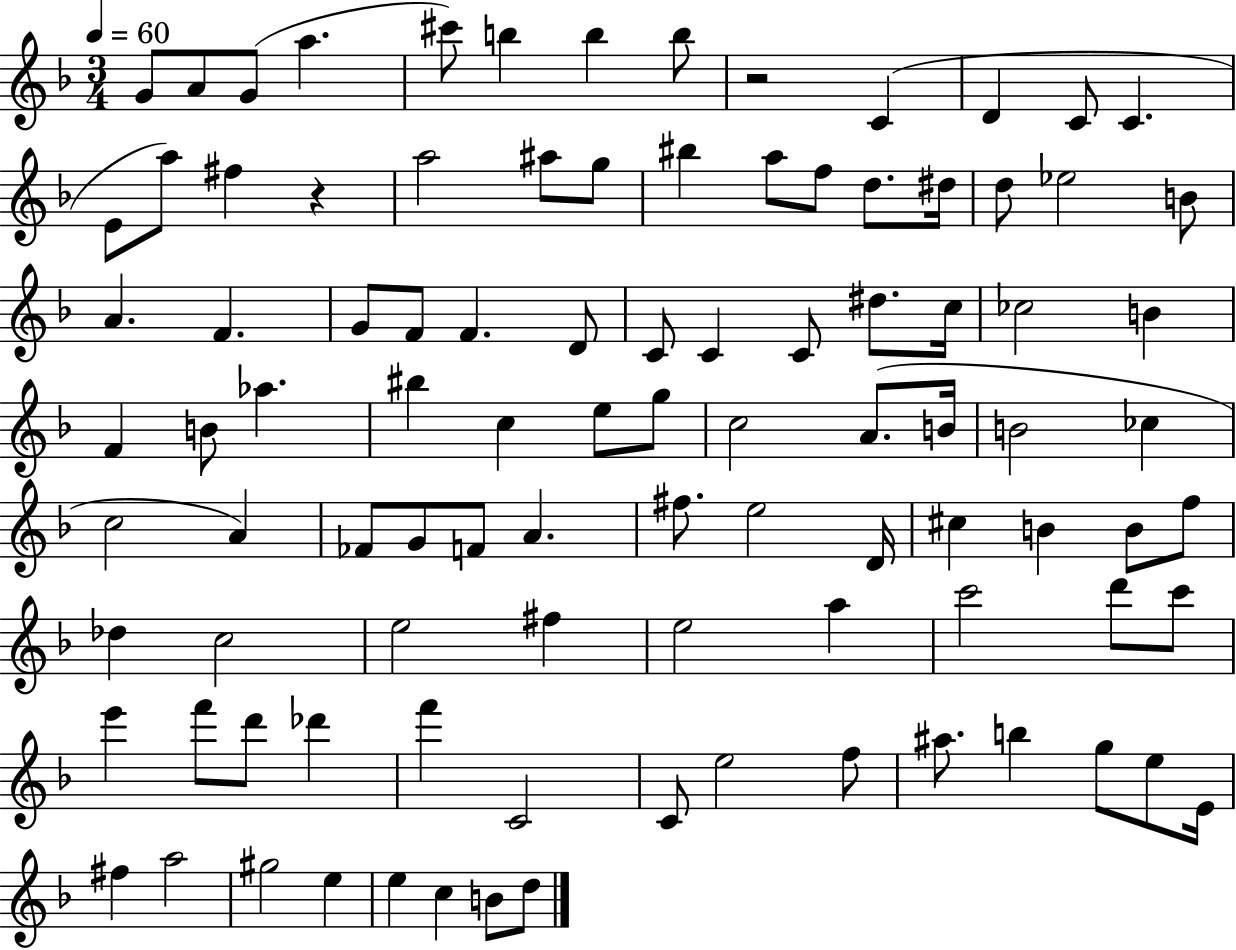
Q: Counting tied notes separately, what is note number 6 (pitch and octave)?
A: B5